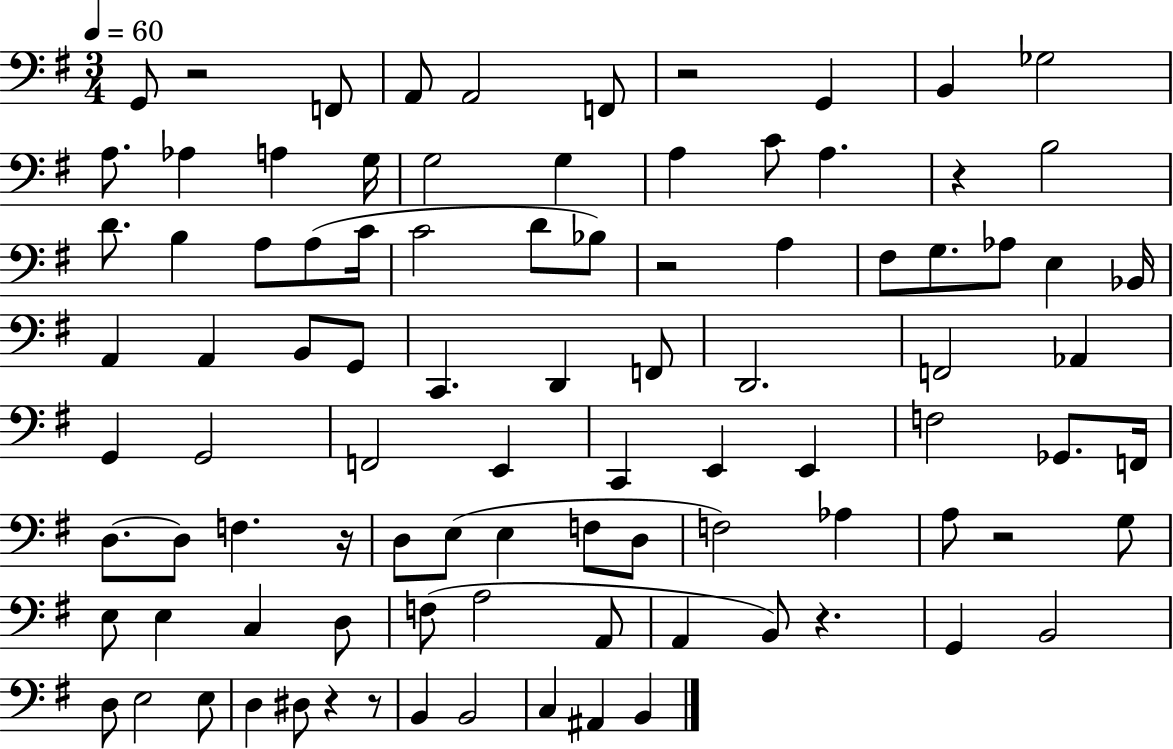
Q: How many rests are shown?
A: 9